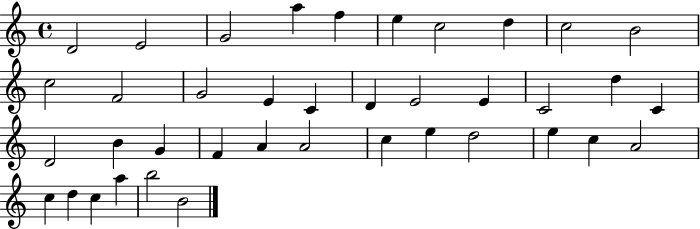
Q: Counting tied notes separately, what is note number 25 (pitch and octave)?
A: F4